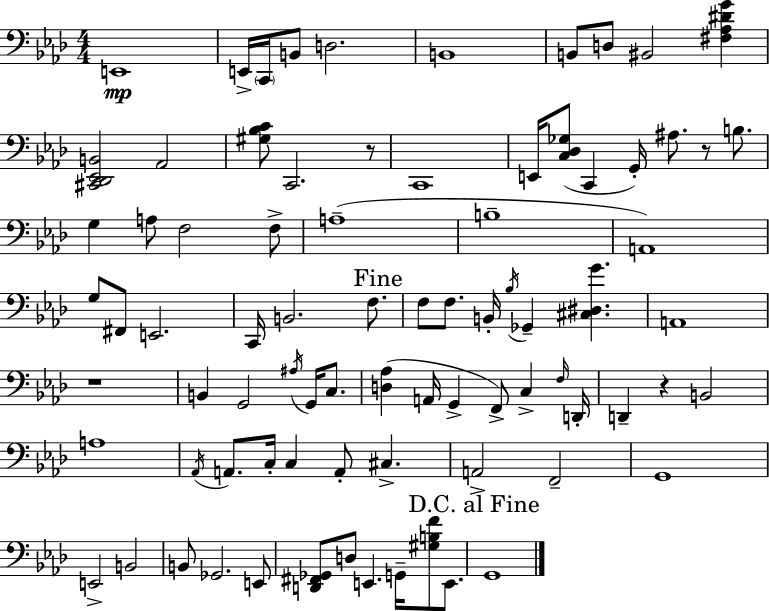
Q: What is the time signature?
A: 4/4